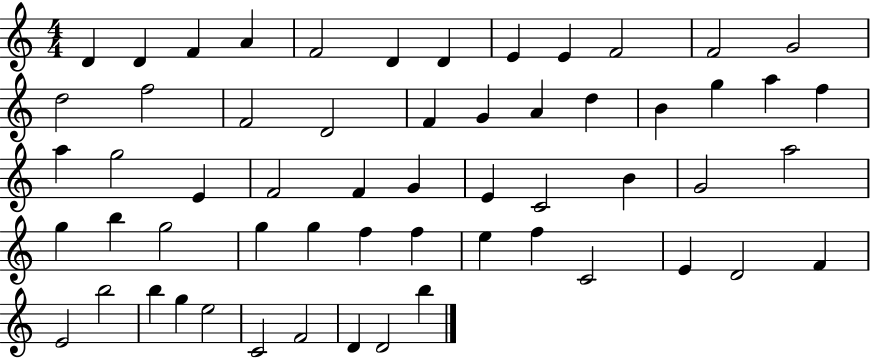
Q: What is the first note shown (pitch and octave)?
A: D4